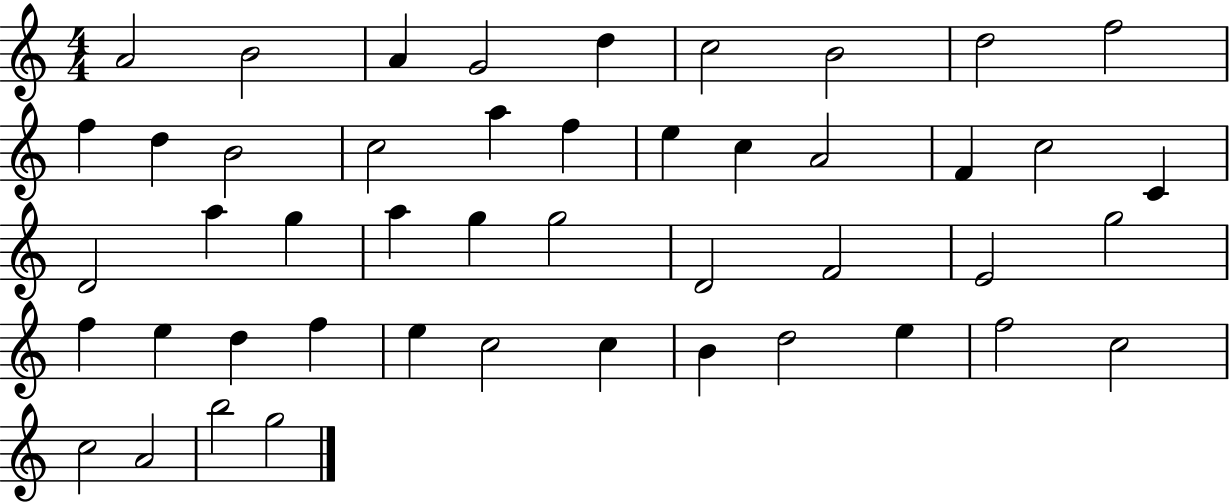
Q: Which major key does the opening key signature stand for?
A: C major